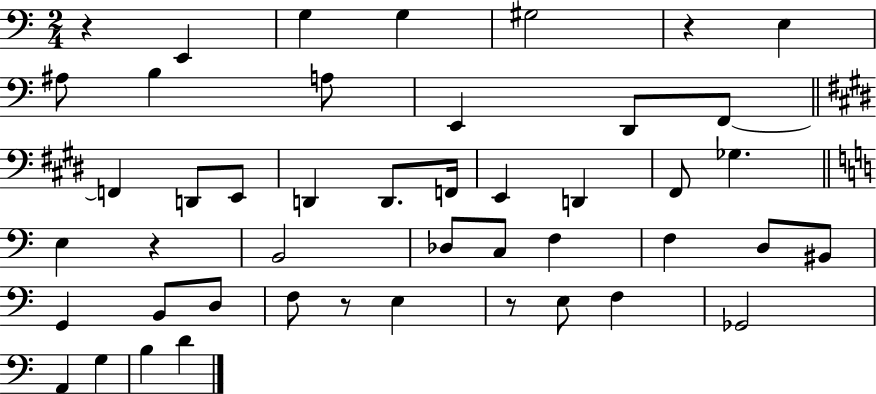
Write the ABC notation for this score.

X:1
T:
M:2/4
L:1/8
K:C clef=bass
z2 E,,2 | G,2 G,2 | ^G,4 | z2 E,2 |
^A, B,2 =A, | E,,2 D,, F,,- ||
K:E clef=bass
=F,,2 =D,, E,, | =D,,2 =D,,3/2 =F,,/2 | E,,2 =D,,2 | F,, _G,3 ||
K:C clef=bass
E,2 z2 | B,,4 | _D, C, F,2 | F,2 D, ^B,, |
G,,2 B,, D, | F, z E,2 | z E, F,2 | _G,,4 |
A,,2 G,2 | B,2 D2 |]